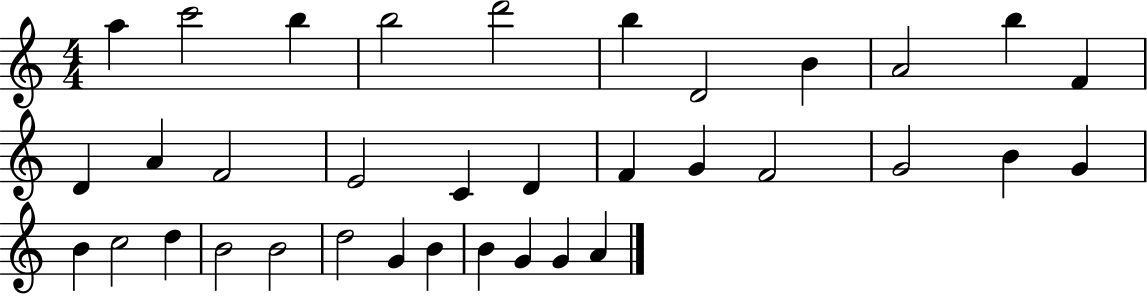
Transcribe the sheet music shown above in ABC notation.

X:1
T:
M:4/4
L:1/8
K:C
a2 c'4 b2 | b4 d'4 | b2 D4 B2 | A4 b2 F2 |
D2 A2 F4 | E4 C2 D2 | F2 G2 F4 | G4 B2 G2 |
B2 c4 d2 | B4 B4 | d4 G2 B2 | B2 G2 G2 A2 |]